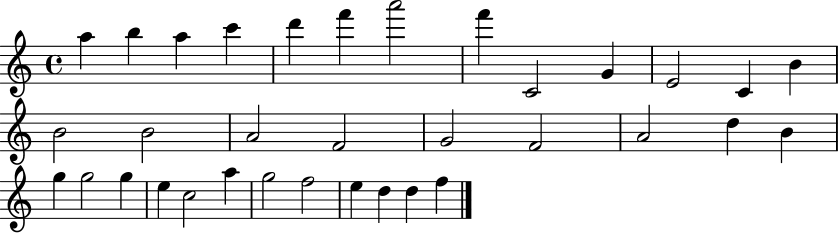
X:1
T:
M:C
L:1/8
K:C
a2 b2 a2 c'2 | d'2 f'2 a'4 | f'2 C4 G2 | E4 C2 B2 |
B4 B4 | A4 F4 | G4 F4 | A4 d2 B2 |
g2 g4 g2 | e2 c4 a2 | g4 f4 | e2 d2 d2 f2 |]